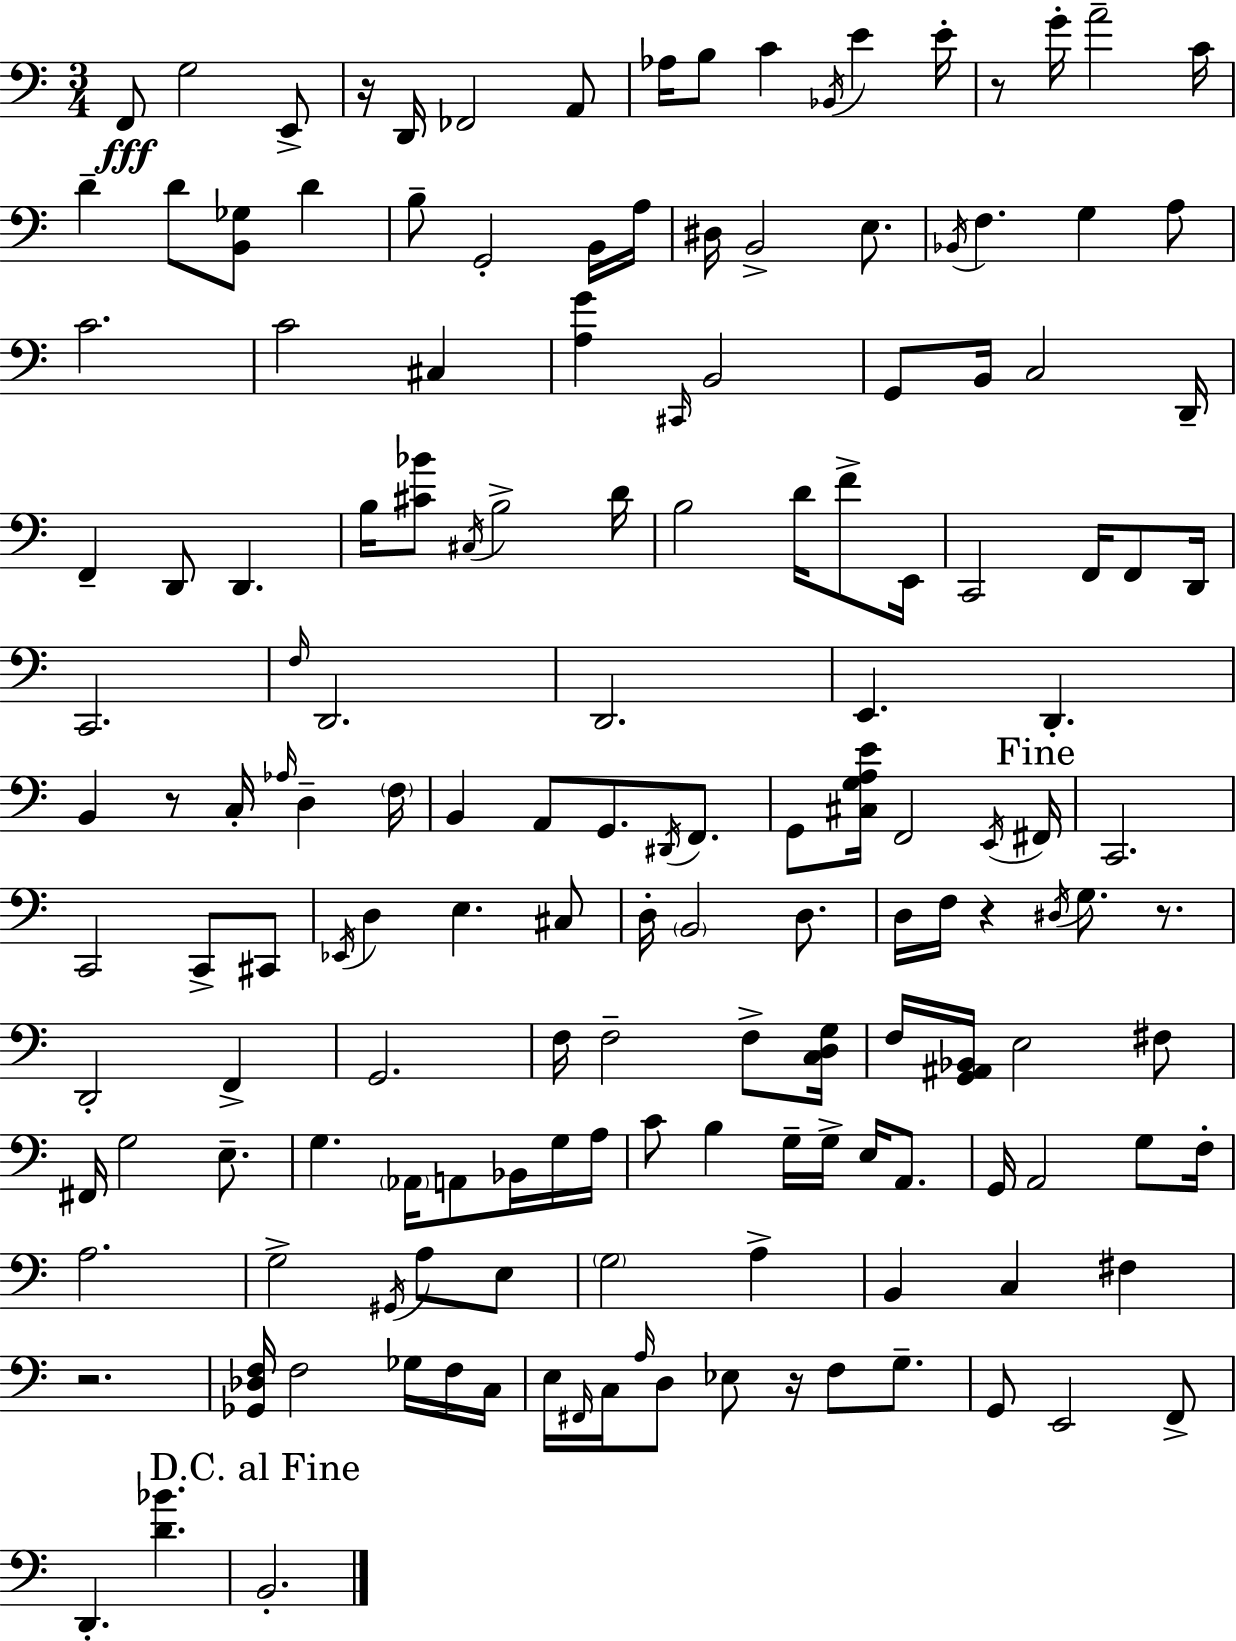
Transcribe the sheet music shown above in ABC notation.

X:1
T:
M:3/4
L:1/8
K:Am clef=bass
!fff!F,, G,4 !accent!E,, | z/2 D,,/2 _F,,4 A,, | _A,/2 B, C2 {/_B,,/2} E2 .E/2 | z .G/2 !tenuto!A4 C/2 |
!tenuto!D2 D [B,,_G,] D2 | !tenuto!B, .G,,4 B,,/2 A,/2 | ^D,/2 !accent!B,,4 E,3/2 | {/_B,,/2} F,3 G,2 A, |
C6 | C4 ^C,2 | [A,G]2 {^C,,/2} B,,4 | G,, B,,/2 C,4 !tenuto!D,,/2 |
!tenuto!F,,2 D,, D,,3 | B,/2 [^C_B] {/^C,/2} !accent!=B,4 D/2 | B,4 D/2 !accent!F E,,/2 | C,,4 F,,/2 F,, D,,/2 |
C,,6 | {F,/2} D,,6 | D,,6 | E,,3 .D,,3 |
B,,2 z .C,/2 {_A,/2} !tenuto!D,2 F,/2 | B,,2 A,, G,,3/2 {/^D,,/2} F,,3/2 | G,, [^C,G,A,E]/2 F,,4 {/E,,/2} ^F,,/2 "^Fine"| C,,6 |
C,,4 !accent!C,, ^C,, | {/_E,,/2} D,2 =E,3 ^C, | .D,/2 B,,4 D,3/2 | D,/2 F,/2 z2 {/^D,/2} G,3/2 z3/2 |
.D,,4 !accent!F,,2 | G,,6 | F,/2 !tenuto!F,4 !accent!F, [C,D,G,]/2 | F,/2 [G,,^A,,_B,,]/2 E,4 ^F, |
^F,,/2 G,4 !tenuto!E,3/2 | G,3 _A,,/2 =A,, _B,,/2 G,/2 =A,/2 | C B,2 !tenuto!G,/2 !accent!G,/2 E,/2 A,,3/2 | G,,/2 A,,4 G, .F,/2 |
A,6 | !accent!G,4 {/^G,,/2} A, E, | G,4 !accent!A,2 | B,,2 C,2 ^F,2 |
z6 | [_G,,_D,F,]/2 F,4 _G,/2 F,/2 C,/2 | E,/2 {^F,,/2} C,/2 {A,/2} D, _E, z/2 =F, !tenuto!G,3/2 | G,, E,,4 !accent!F,, |
.D,,3 [D_B]3 | .B,,6 "^D.C. al Fine"|]